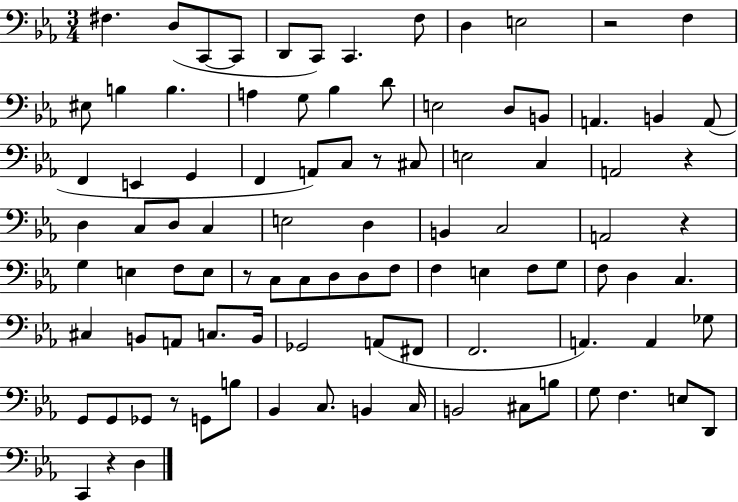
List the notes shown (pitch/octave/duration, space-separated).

F#3/q. D3/e C2/e C2/e D2/e C2/e C2/q. F3/e D3/q E3/h R/h F3/q E#3/e B3/q B3/q. A3/q G3/e Bb3/q D4/e E3/h D3/e B2/e A2/q. B2/q A2/e F2/q E2/q G2/q F2/q A2/e C3/e R/e C#3/e E3/h C3/q A2/h R/q D3/q C3/e D3/e C3/q E3/h D3/q B2/q C3/h A2/h R/q G3/q E3/q F3/e E3/e R/e C3/e C3/e D3/e D3/e F3/e F3/q E3/q F3/e G3/e F3/e D3/q C3/q. C#3/q B2/e A2/e C3/e. B2/s Gb2/h A2/e F#2/e F2/h. A2/q. A2/q Gb3/e G2/e G2/e Gb2/e R/e G2/e B3/e Bb2/q C3/e. B2/q C3/s B2/h C#3/e B3/e G3/e F3/q. E3/e D2/e C2/q R/q D3/q